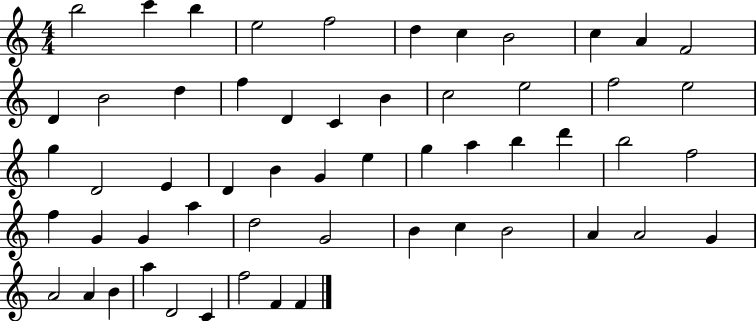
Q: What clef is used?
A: treble